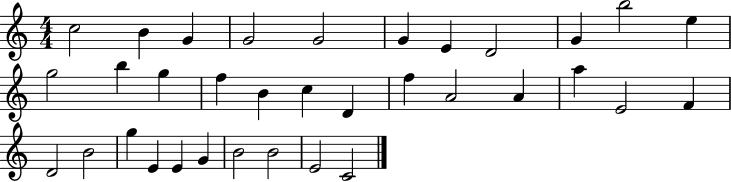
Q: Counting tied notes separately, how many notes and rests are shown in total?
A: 34